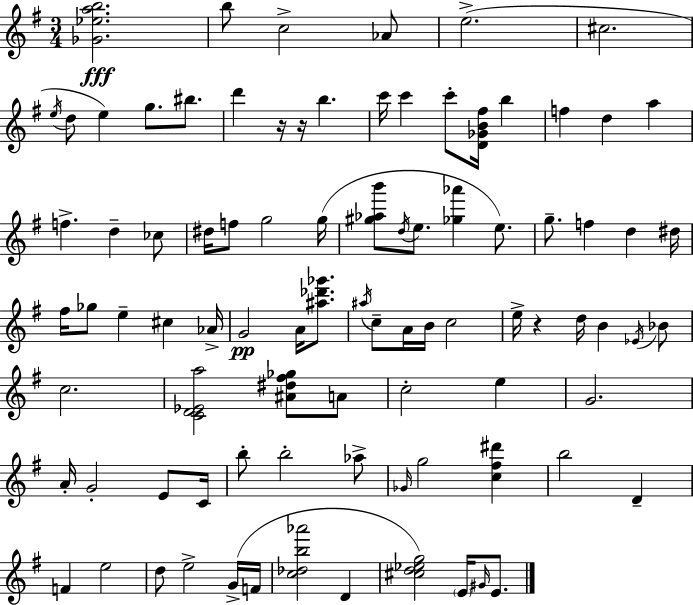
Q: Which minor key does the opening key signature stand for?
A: E minor